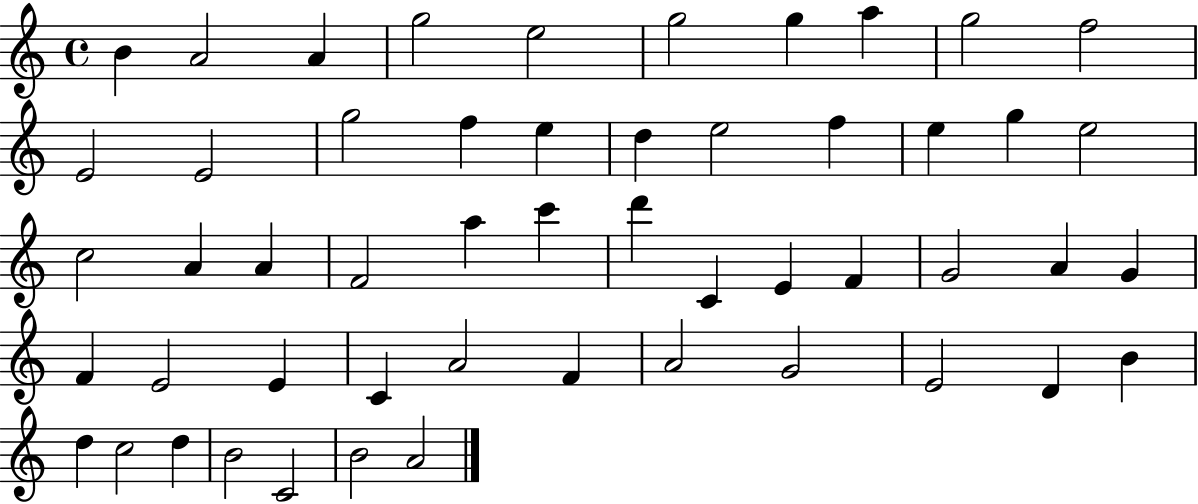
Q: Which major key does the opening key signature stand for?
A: C major